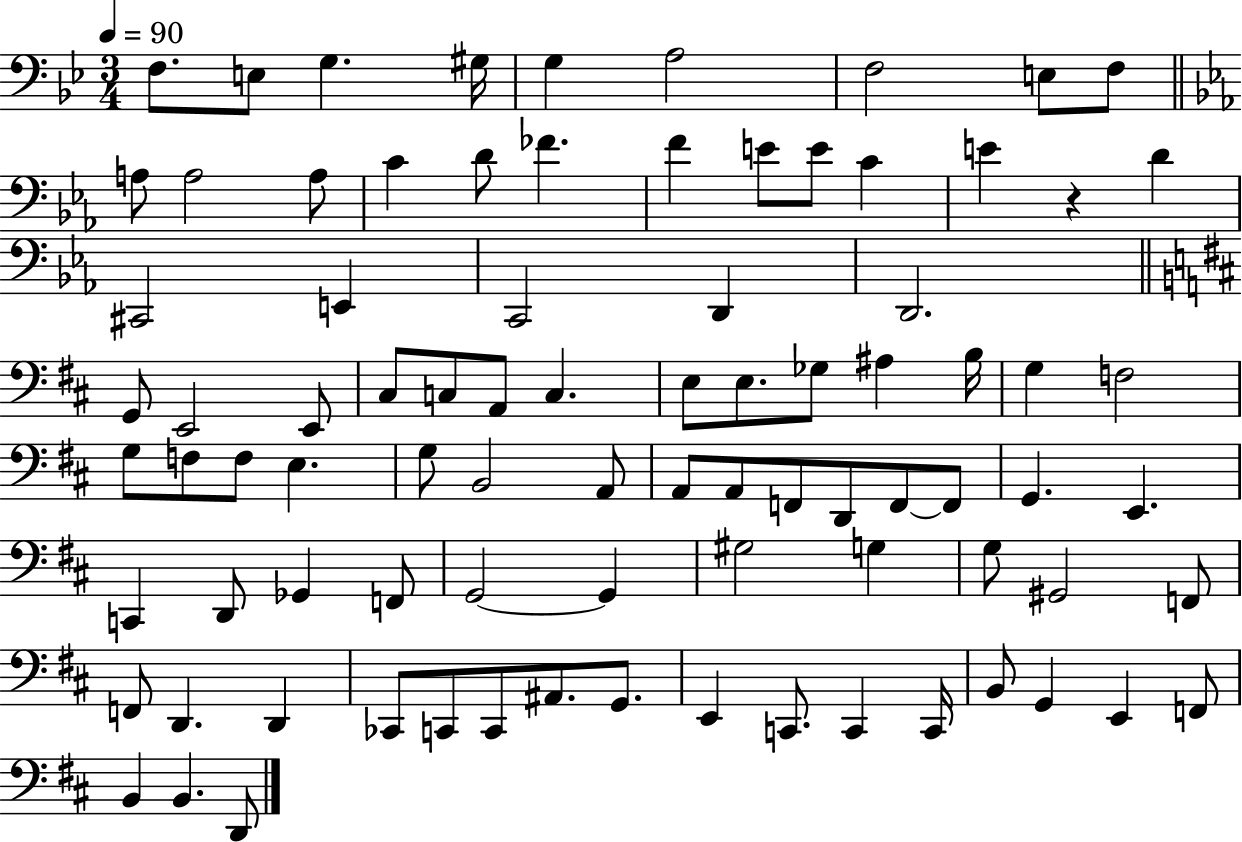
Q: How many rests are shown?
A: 1